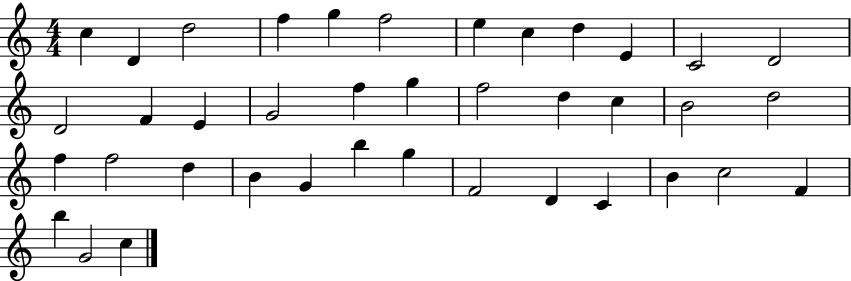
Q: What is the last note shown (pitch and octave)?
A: C5